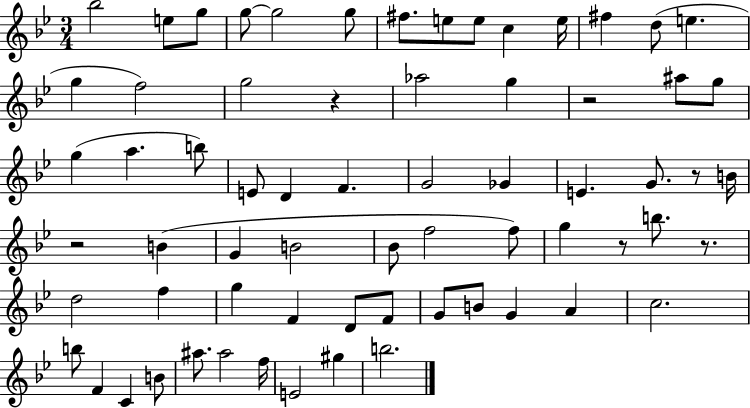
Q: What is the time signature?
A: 3/4